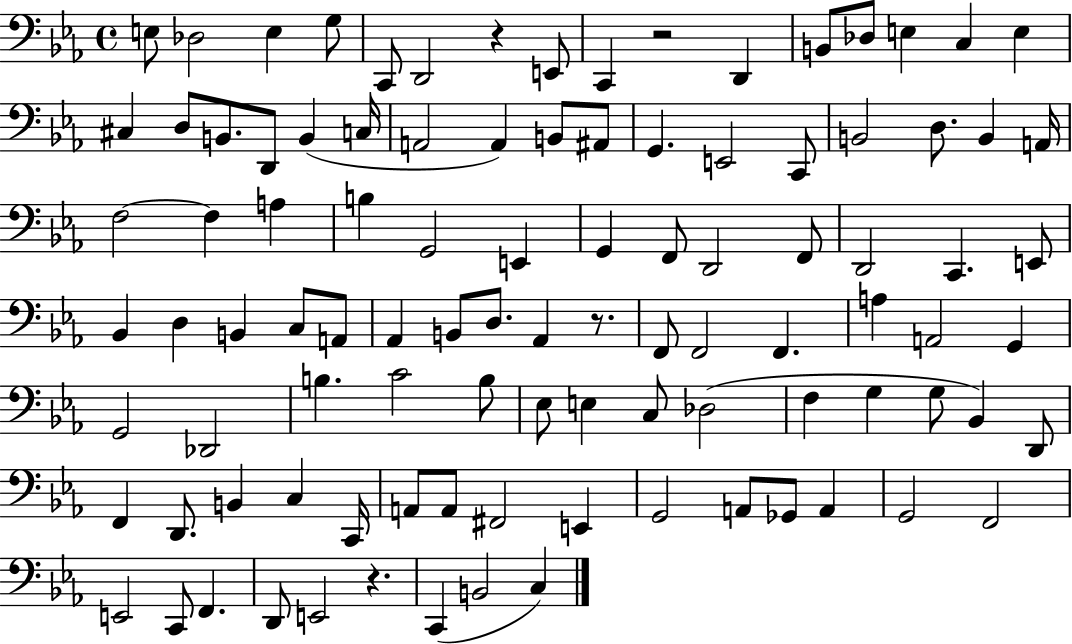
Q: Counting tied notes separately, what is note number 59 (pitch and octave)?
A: G2